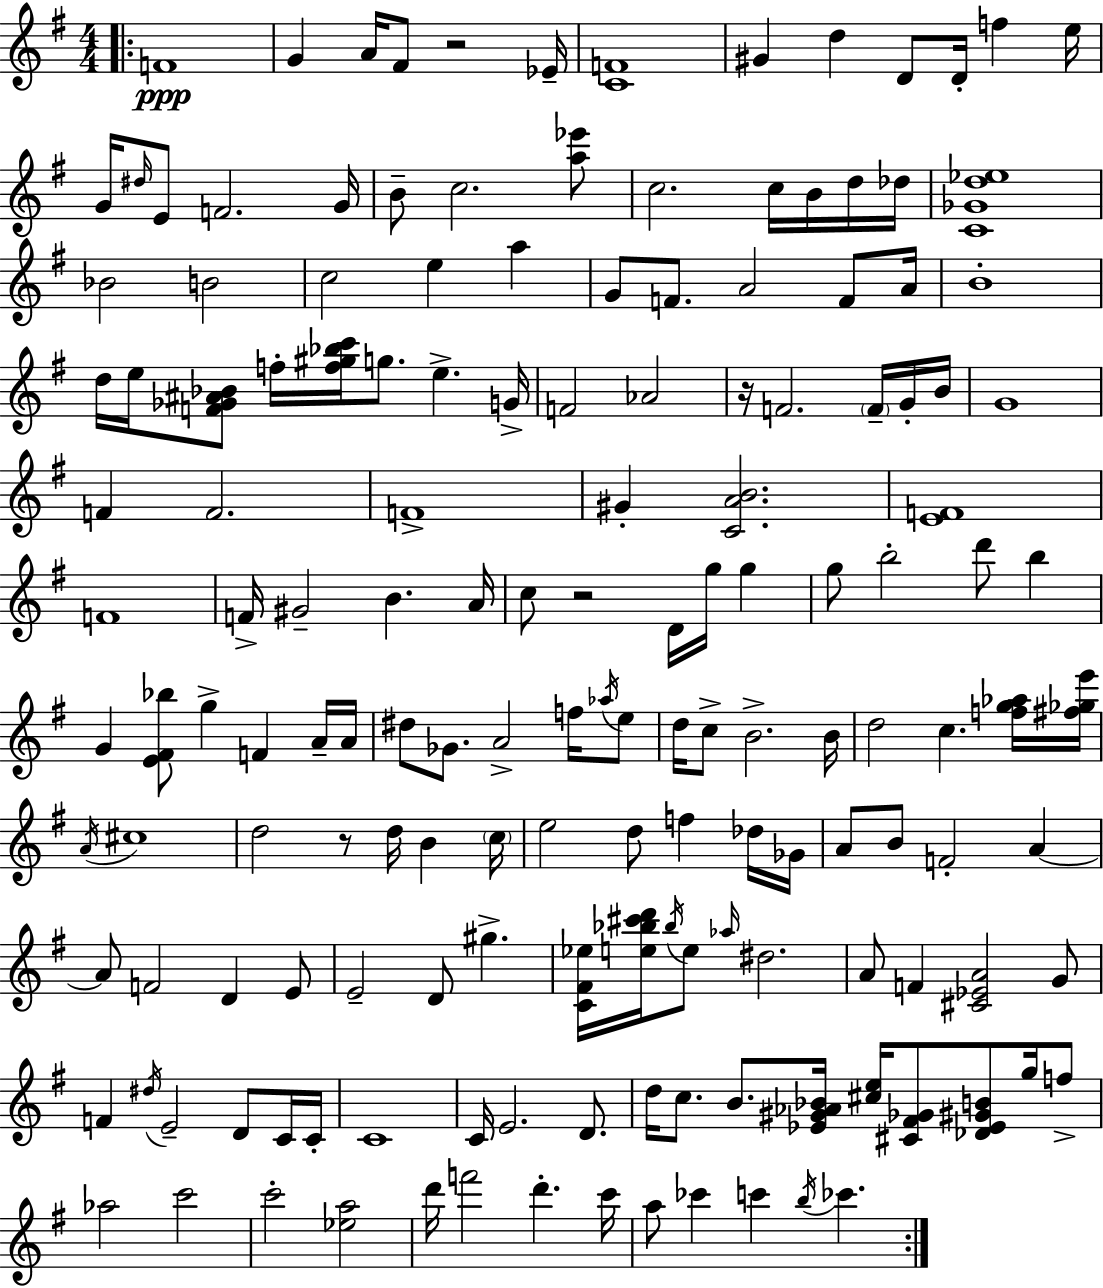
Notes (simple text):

F4/w G4/q A4/s F#4/e R/h Eb4/s [C4,F4]/w G#4/q D5/q D4/e D4/s F5/q E5/s G4/s {D#5/s} E4/e F4/h. G4/s B4/e C5/h. [A5,Eb6]/e C5/h. C5/s B4/s D5/s Db5/s [C4,Gb4,D5,Eb5]/w Bb4/h B4/h C5/h E5/q A5/q G4/e F4/e. A4/h F4/e A4/s B4/w D5/s E5/s [F4,Gb4,A#4,Bb4]/e F5/s [F5,G#5,Bb5,C6]/s G5/e. E5/q. G4/s F4/h Ab4/h R/s F4/h. F4/s G4/s B4/s G4/w F4/q F4/h. F4/w G#4/q [C4,A4,B4]/h. [E4,F4]/w F4/w F4/s G#4/h B4/q. A4/s C5/e R/h D4/s G5/s G5/q G5/e B5/h D6/e B5/q G4/q [E4,F#4,Bb5]/e G5/q F4/q A4/s A4/s D#5/e Gb4/e. A4/h F5/s {Ab5/s} E5/e D5/s C5/e B4/h. B4/s D5/h C5/q. [F5,G5,Ab5]/s [F#5,Gb5,E6]/s {A4/s} C#5/w D5/h R/e D5/s B4/q C5/s E5/h D5/e F5/q Db5/s Gb4/s A4/e B4/e F4/h A4/q A4/e F4/h D4/q E4/e E4/h D4/e G#5/q. [C4,F#4,Eb5]/s [E5,Bb5,C#6,D6]/s {Bb5/s} E5/e {Ab5/s} D#5/h. A4/e F4/q [C#4,Eb4,A4]/h G4/e F4/q {D#5/s} E4/h D4/e C4/s C4/s C4/w C4/s E4/h. D4/e. D5/s C5/e. B4/e. [Eb4,G#4,Ab4,Bb4]/s [C#5,E5]/s [C#4,F#4,Gb4]/e [Db4,Eb4,G#4,B4]/e G5/s F5/e Ab5/h C6/h C6/h [Eb5,A5]/h D6/s F6/h D6/q. C6/s A5/e Cb6/q C6/q {B5/s} Cb6/q.